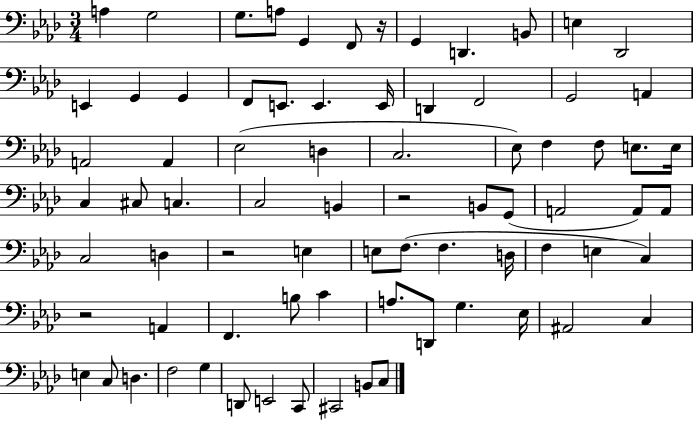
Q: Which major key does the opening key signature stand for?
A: Ab major